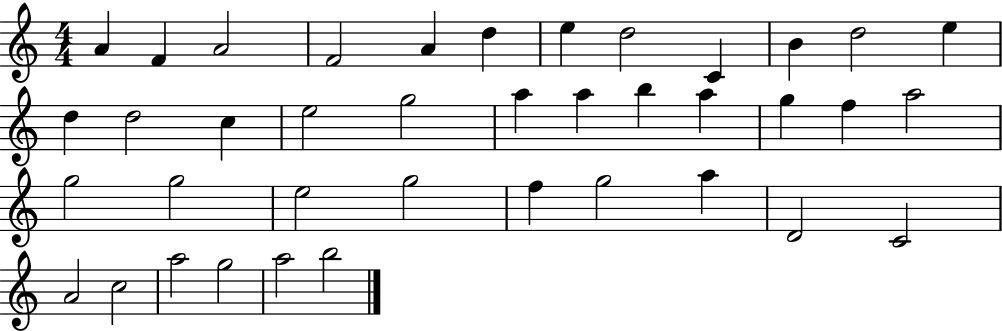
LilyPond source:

{
  \clef treble
  \numericTimeSignature
  \time 4/4
  \key c \major
  a'4 f'4 a'2 | f'2 a'4 d''4 | e''4 d''2 c'4 | b'4 d''2 e''4 | \break d''4 d''2 c''4 | e''2 g''2 | a''4 a''4 b''4 a''4 | g''4 f''4 a''2 | \break g''2 g''2 | e''2 g''2 | f''4 g''2 a''4 | d'2 c'2 | \break a'2 c''2 | a''2 g''2 | a''2 b''2 | \bar "|."
}